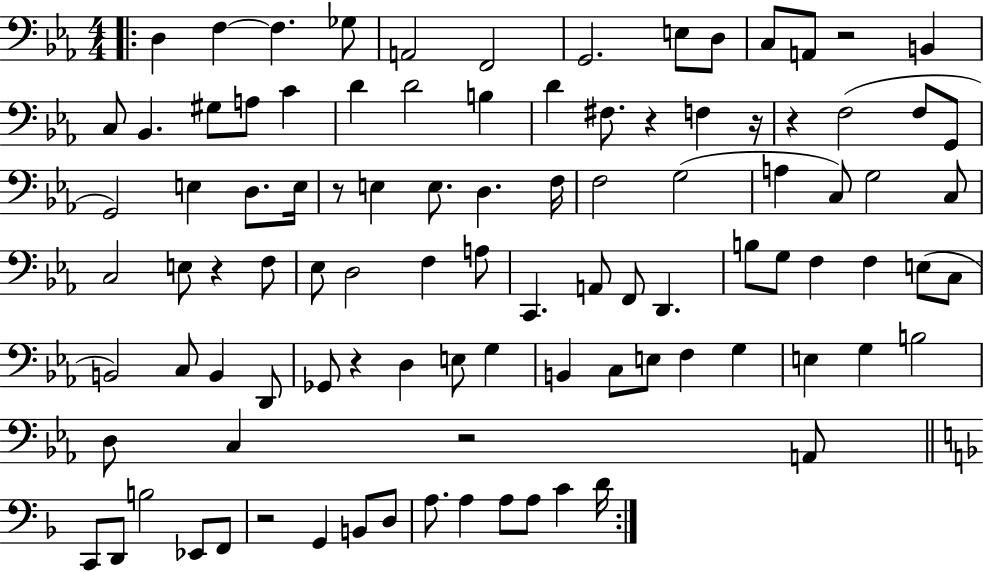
X:1
T:
M:4/4
L:1/8
K:Eb clef=bass
|: D,2 F,2- F,3 _G, | =A,,4 F,,4 | G,,6 =E, D, | C, =A,, z4 =B,,2 |
C, B,,3 ^G, =A, C2 | D2 D4 =B,2 | D2 ^F,3/2 z2 =F,2 z/2 | z2 (F,4 F, G,, |
G,,4) =E,2 D,3/2 =E,/2 | z =E,2 =E,3/2 D,3 F,/2 | F,4 (G,4 | =A,2 C,) G,4 C, |
C,4 =E, z2 F, | E, D,4 F,2 =A, | C,,3 =A,, F,, D,,3 | =B, G, F,2 F,2 (=E, C, |
=B,,4) C, =B,,2 D,, | _G,, z2 D,2 =E, =G,2 | =B,,2 C, =E, F,2 G,2 | =E,2 G,2 =B,4 |
D, C,2 z4 =A,, ||
K:F clef=bass
C,, D,, =B,4 _E,, F,, | z4 G,,2 =B,, D, | A,3/2 A,2 A, A, C2 D/2 :|